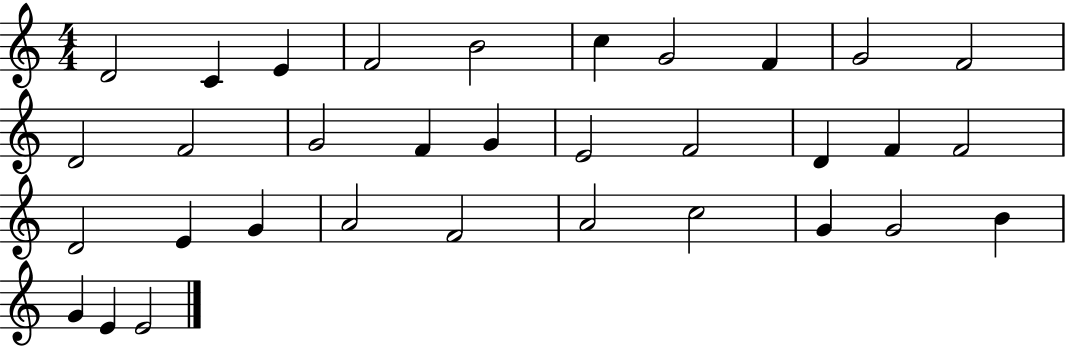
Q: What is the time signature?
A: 4/4